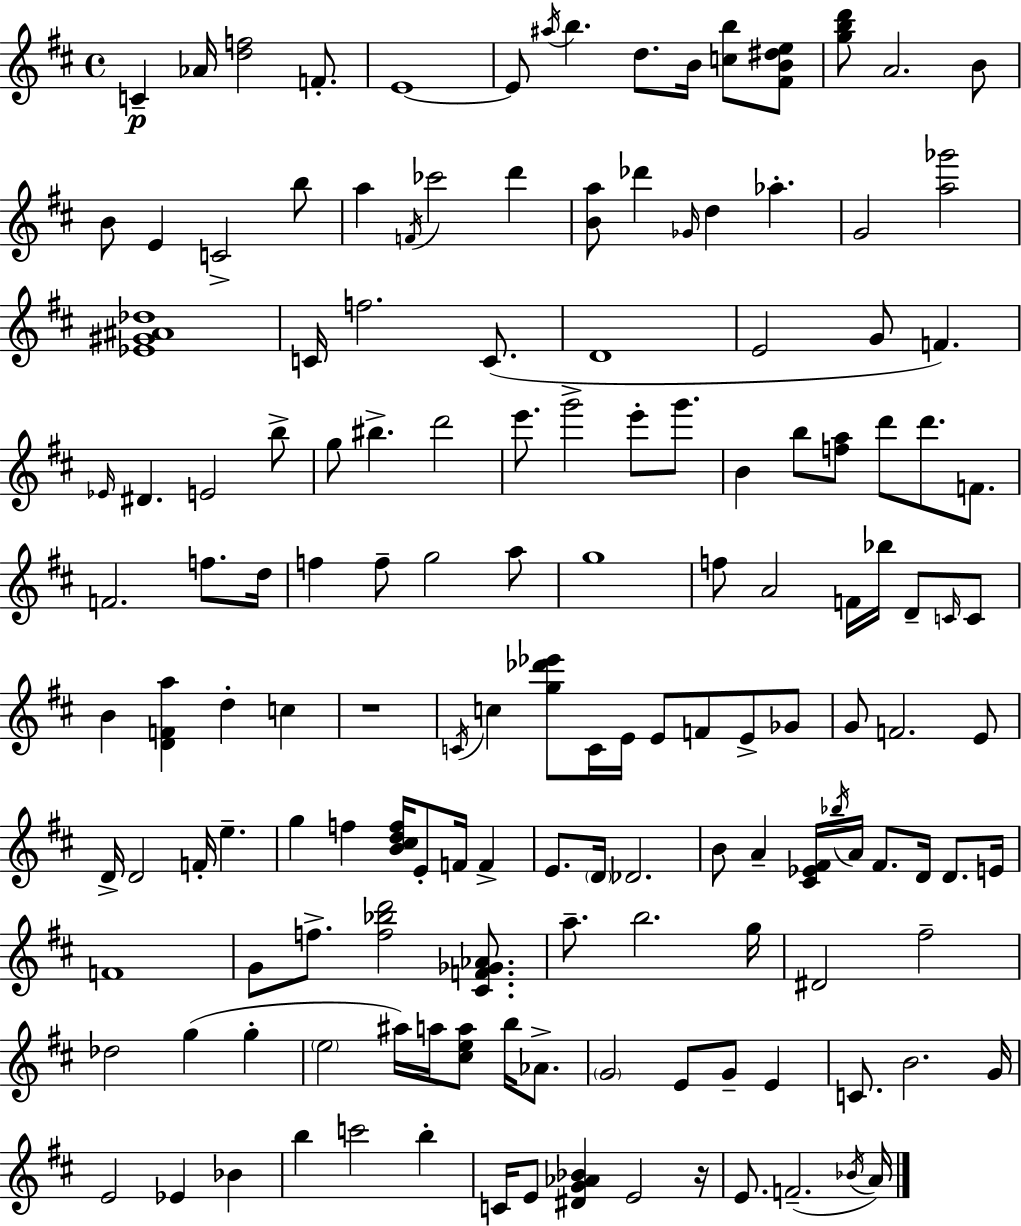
C4/q Ab4/s [D5,F5]/h F4/e. E4/w E4/e {A#5/s} B5/q. D5/e. B4/s [C5,B5]/e [F#4,B4,D#5,E5]/e [G5,B5,D6]/e A4/h. B4/e B4/e E4/q C4/h B5/e A5/q {F4/s} Cb6/h D6/q [B4,A5]/e Db6/q {Gb4/s} D5/q Ab5/q. G4/h [A5,Gb6]/h [Eb4,G#4,A#4,Db5]/w C4/s F5/h. C4/e. D4/w E4/h G4/e F4/q. {Eb4/s} D#4/q. E4/h B5/e G5/e B#5/q. D6/h E6/e. G6/h E6/e G6/e. B4/q B5/e [F5,A5]/e D6/e D6/e. F4/e. F4/h. F5/e. D5/s F5/q F5/e G5/h A5/e G5/w F5/e A4/h F4/s Bb5/s D4/e {C4/s} C4/e B4/q [D4,F4,A5]/q D5/q C5/q R/w {C4/s} C5/q [G5,Db6,Eb6]/e C4/s E4/s E4/e F4/e E4/e Gb4/e G4/e F4/h. E4/e D4/s D4/h F4/s E5/q. G5/q F5/q [B4,C#5,D5,F5]/s E4/e F4/s F4/q E4/e. D4/s Db4/h. B4/e A4/q [C#4,Eb4,F#4]/s {Bb5/s} A4/s F#4/e. D4/s D4/e. E4/s F4/w G4/e F5/e. [F5,Bb5,D6]/h [C#4,F4,Gb4,Ab4]/e. A5/e. B5/h. G5/s D#4/h F#5/h Db5/h G5/q G5/q E5/h A#5/s A5/s [C#5,E5,A5]/e B5/s Ab4/e. G4/h E4/e G4/e E4/q C4/e. B4/h. G4/s E4/h Eb4/q Bb4/q B5/q C6/h B5/q C4/s E4/e [D#4,G4,Ab4,Bb4]/q E4/h R/s E4/e. F4/h. {Bb4/s} A4/s